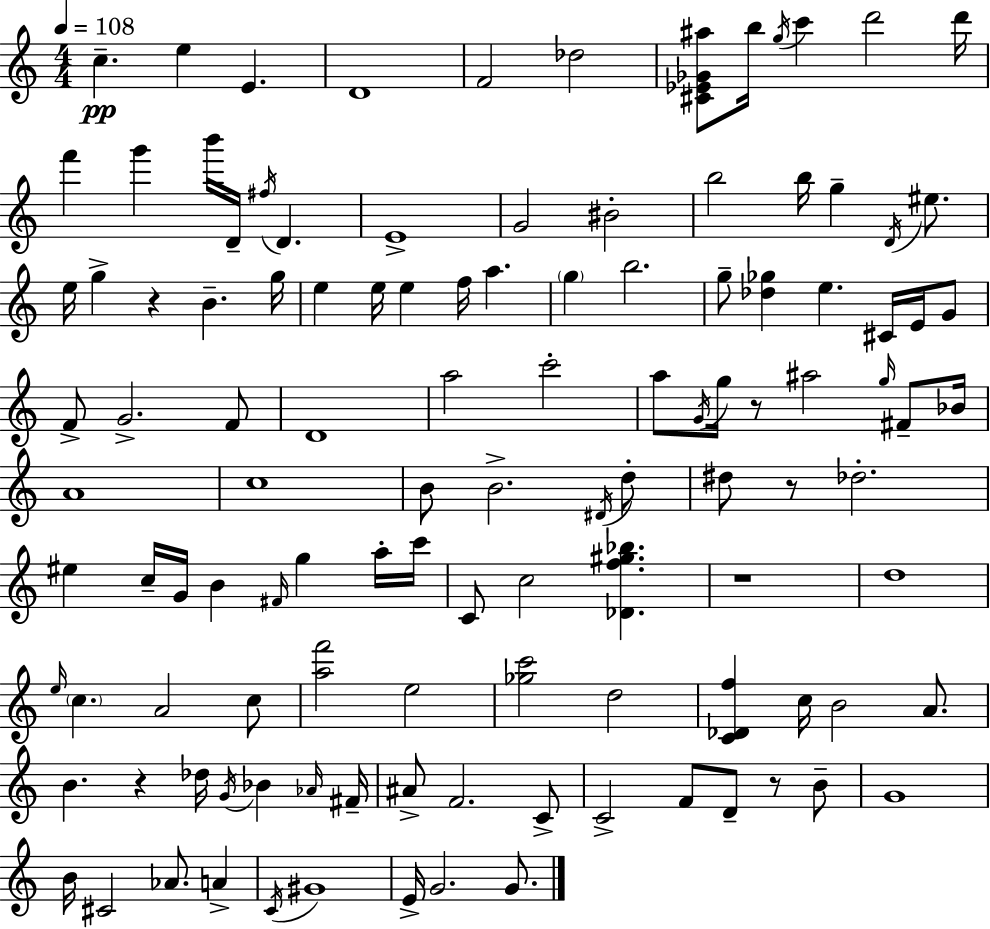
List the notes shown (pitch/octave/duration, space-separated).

C5/q. E5/q E4/q. D4/w F4/h Db5/h [C#4,Eb4,Gb4,A#5]/e B5/s {G5/s} C6/q D6/h D6/s F6/q G6/q B6/s D4/s {F#5/s} D4/q. E4/w G4/h B#4/h B5/h B5/s G5/q {D4/s} E#5/e. E5/s G5/q R/q B4/q. G5/s E5/q E5/s E5/q F5/s A5/q. G5/q B5/h. G5/e [Db5,Gb5]/q E5/q. C#4/s E4/s G4/e F4/e G4/h. F4/e D4/w A5/h C6/h A5/e {G4/s} G5/s R/e A#5/h {G5/s} F#4/e Bb4/s A4/w C5/w B4/e B4/h. {D#4/s} D5/e D#5/e R/e Db5/h. E#5/q C5/s G4/s B4/q {F#4/s} G5/q A5/s C6/s C4/e C5/h [Db4,F5,G#5,Bb5]/q. R/w D5/w {E5/s} C5/q. A4/h C5/e [A5,F6]/h E5/h [Gb5,C6]/h D5/h [C4,Db4,F5]/q C5/s B4/h A4/e. B4/q. R/q Db5/s {G4/s} Bb4/q {Ab4/s} F#4/s A#4/e F4/h. C4/e C4/h F4/e D4/e R/e B4/e G4/w B4/s C#4/h Ab4/e. A4/q {C4/s} G#4/w E4/s G4/h. G4/e.